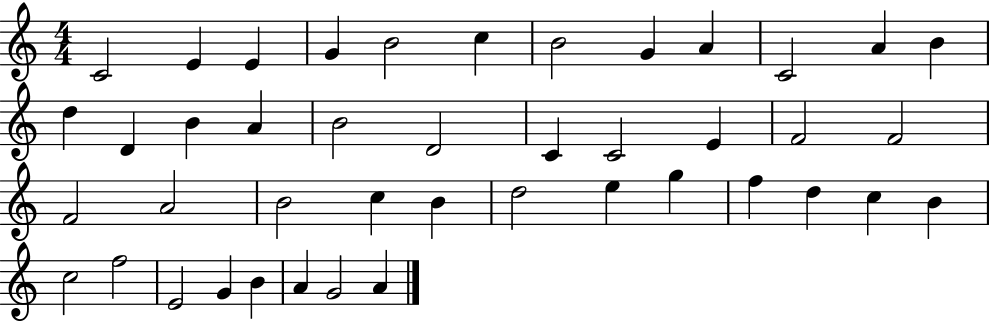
C4/h E4/q E4/q G4/q B4/h C5/q B4/h G4/q A4/q C4/h A4/q B4/q D5/q D4/q B4/q A4/q B4/h D4/h C4/q C4/h E4/q F4/h F4/h F4/h A4/h B4/h C5/q B4/q D5/h E5/q G5/q F5/q D5/q C5/q B4/q C5/h F5/h E4/h G4/q B4/q A4/q G4/h A4/q